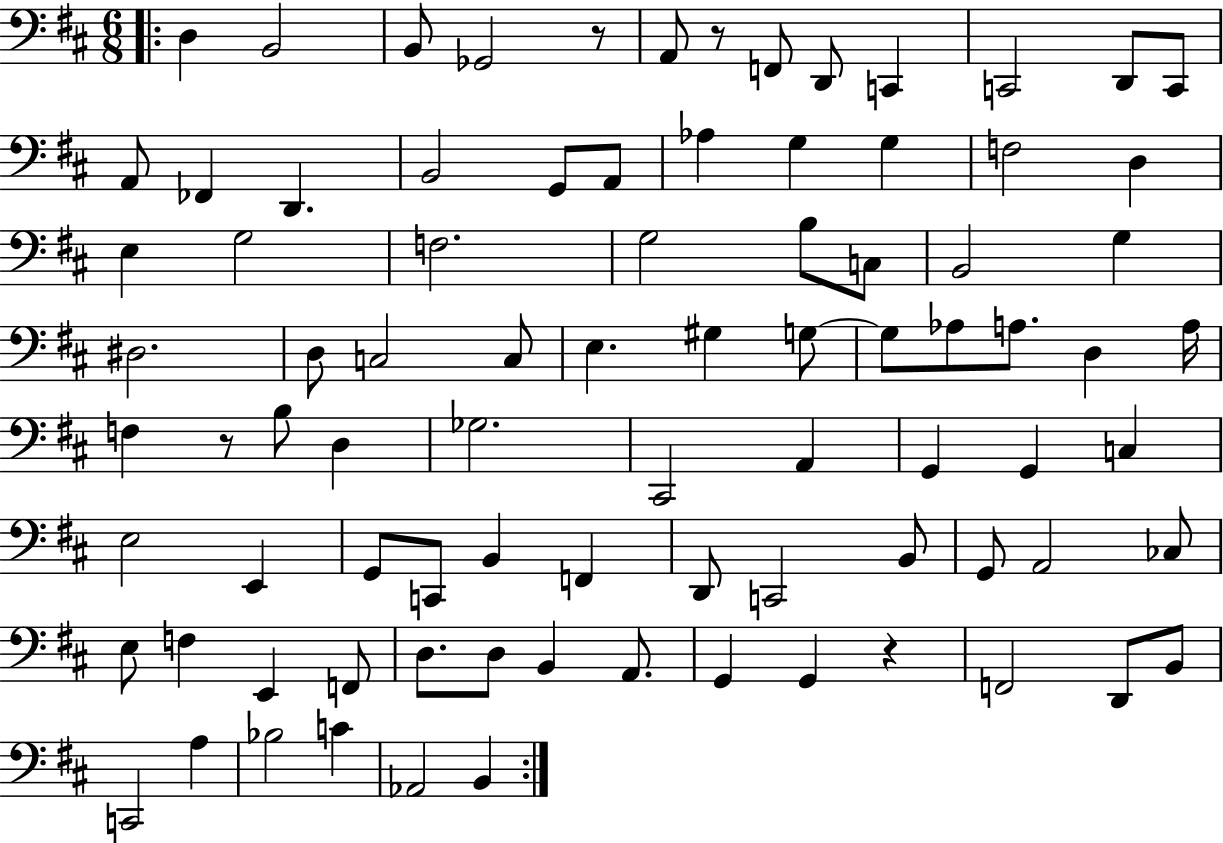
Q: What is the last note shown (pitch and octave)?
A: B2